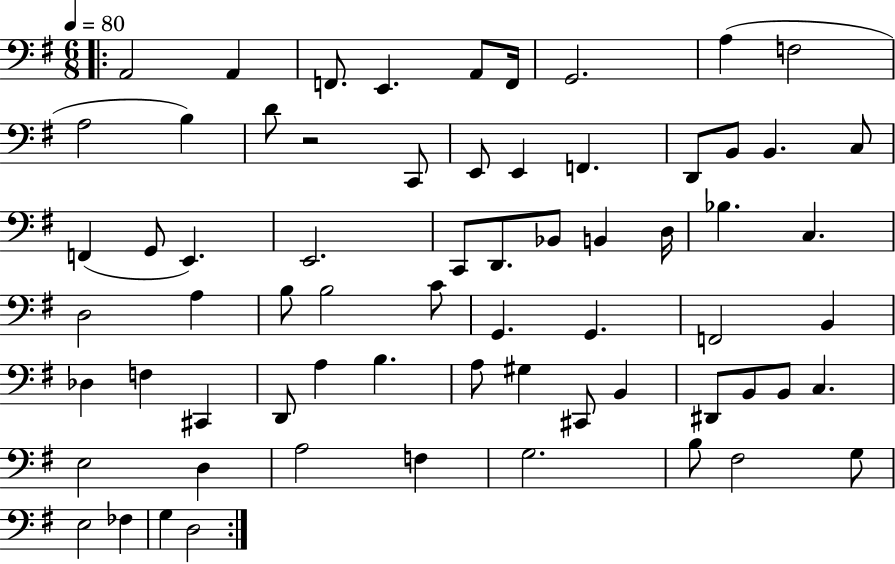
X:1
T:
M:6/8
L:1/8
Q:1/4=80
K:G clef=bass
|: A,,4 A,,2 | =F,,3/2 E,,3 A,, =F,,/2 | G,,6 | (A,2 =F,4 |
A,4 B,2) | D z4 C,, | E,, E,,2 =F,,3 | D,, B,, B,,3 C, |
(=F,,2 G,, E,,3) | E,,6 | C,, D,,3/2 _B,, =B,,2 D,/2 | _B,3 C,3 |
D,4 A,2 | B, B,4 C | G,,3 G,,3 | =F,,4 B,,2 |
_D,2 =F,2 ^C,,2 | D,, A,2 B,3 | A, ^G,2 ^C,, B,,2 | ^D,, B,, B,, C,3 |
E,4 D,2 | A,4 =F,2 | G,6 | B, F,4 G, |
E,4 _F,2 | G,2 D,4 :|